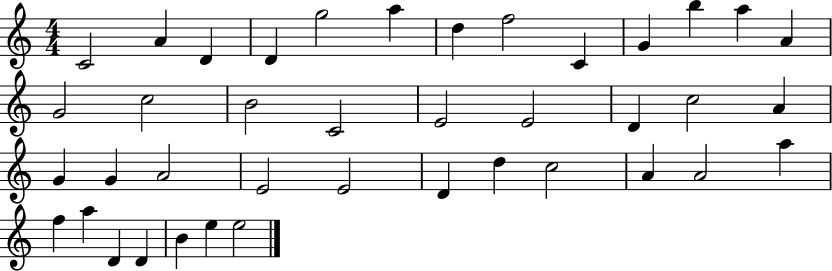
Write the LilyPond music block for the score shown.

{
  \clef treble
  \numericTimeSignature
  \time 4/4
  \key c \major
  c'2 a'4 d'4 | d'4 g''2 a''4 | d''4 f''2 c'4 | g'4 b''4 a''4 a'4 | \break g'2 c''2 | b'2 c'2 | e'2 e'2 | d'4 c''2 a'4 | \break g'4 g'4 a'2 | e'2 e'2 | d'4 d''4 c''2 | a'4 a'2 a''4 | \break f''4 a''4 d'4 d'4 | b'4 e''4 e''2 | \bar "|."
}